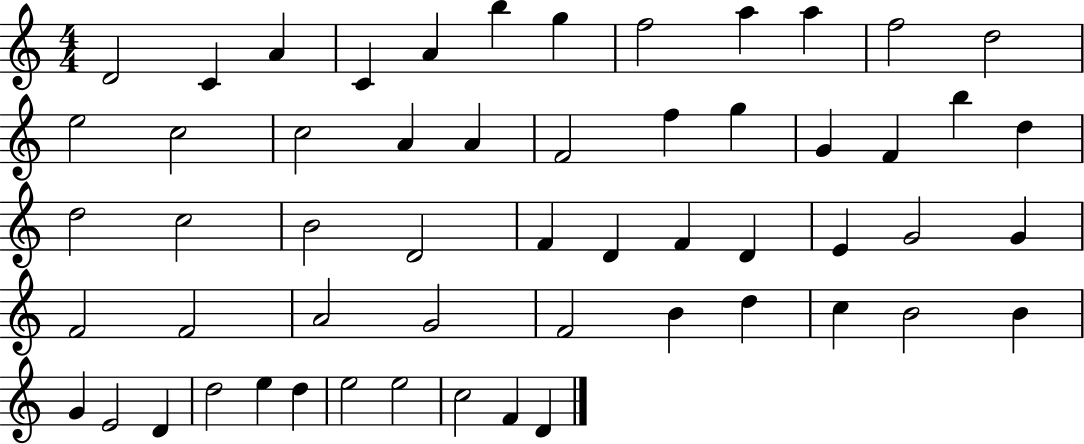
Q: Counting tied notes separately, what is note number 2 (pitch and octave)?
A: C4